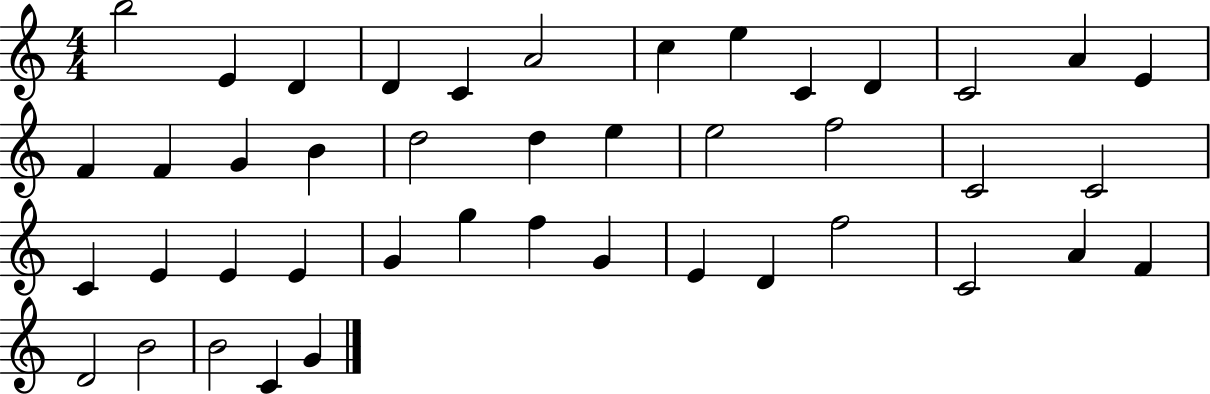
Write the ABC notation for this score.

X:1
T:
M:4/4
L:1/8
K:C
b4 E2 D2 | D2 C2 A4 | c2 e2 C2 D2 | C4 A2 E2 |
F2 F2 G2 B2 | d4 d2 e2 | e4 f4 | C4 C4 |
C2 E2 E2 E2 | G2 g2 f2 G2 | E2 D2 f4 | C4 A2 F2 |
D4 B4 | B4 C2 G2 |]